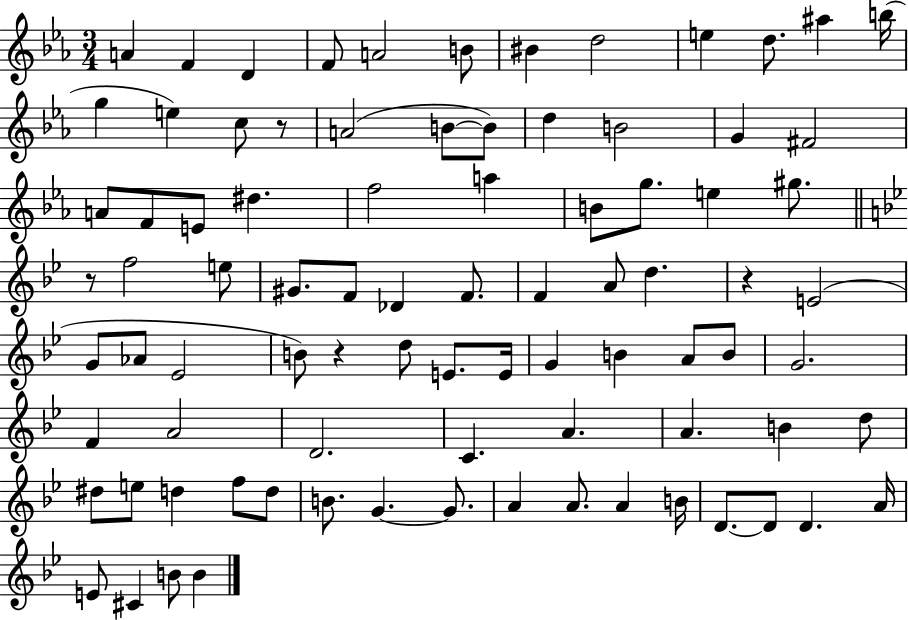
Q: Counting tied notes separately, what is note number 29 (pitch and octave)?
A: B4